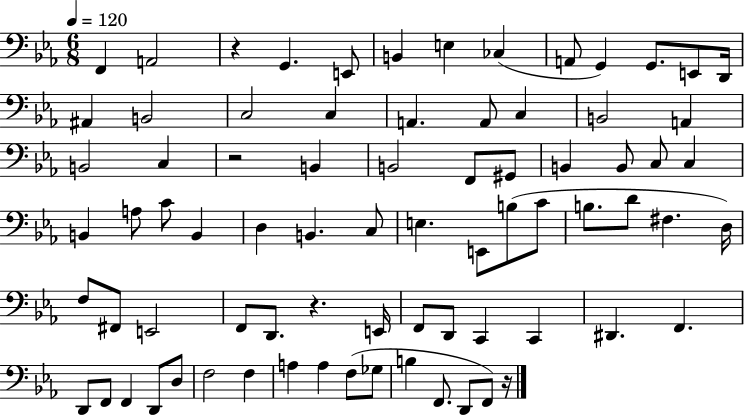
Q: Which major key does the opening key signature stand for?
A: Eb major